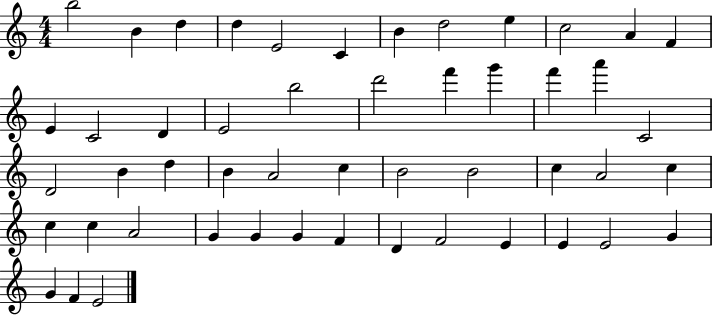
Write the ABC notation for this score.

X:1
T:
M:4/4
L:1/8
K:C
b4 B2 d2 | d2 E4 C2 | B2 d4 e2 | c4 A2 F2 |
E2 C4 D2 | E4 b4 | d'4 f'2 g'2 | f'2 a'2 C4 |
D4 B2 d2 | B2 A4 c2 | B4 B4 | c2 A4 c2 |
c2 c2 A4 | G2 G2 G2 F2 | D2 F4 E2 | E2 E4 G2 |
G2 F2 E4 |]